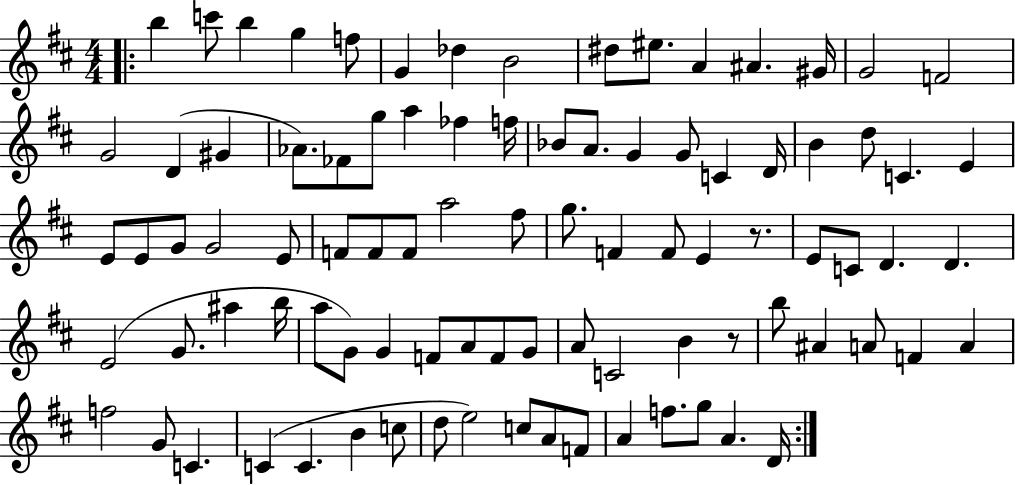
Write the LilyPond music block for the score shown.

{
  \clef treble
  \numericTimeSignature
  \time 4/4
  \key d \major
  \repeat volta 2 { \bar ".|:" b''4 c'''8 b''4 g''4 f''8 | g'4 des''4 b'2 | dis''8 eis''8. a'4 ais'4. gis'16 | g'2 f'2 | \break g'2 d'4( gis'4 | aes'8.) fes'8 g''8 a''4 fes''4 f''16 | bes'8 a'8. g'4 g'8 c'4 d'16 | b'4 d''8 c'4. e'4 | \break e'8 e'8 g'8 g'2 e'8 | f'8 f'8 f'8 a''2 fis''8 | g''8. f'4 f'8 e'4 r8. | e'8 c'8 d'4. d'4. | \break e'2( g'8. ais''4 b''16 | a''8 g'8) g'4 f'8 a'8 f'8 g'8 | a'8 c'2 b'4 r8 | b''8 ais'4 a'8 f'4 a'4 | \break f''2 g'8 c'4. | c'4( c'4. b'4 c''8 | d''8 e''2) c''8 a'8 f'8 | a'4 f''8. g''8 a'4. d'16 | \break }
}